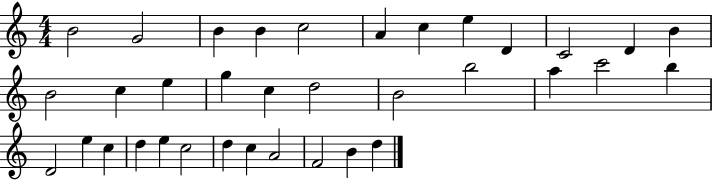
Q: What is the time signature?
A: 4/4